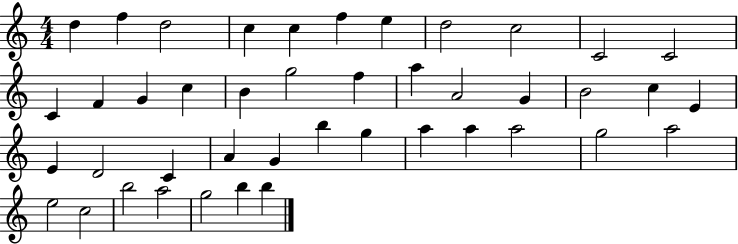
{
  \clef treble
  \numericTimeSignature
  \time 4/4
  \key c \major
  d''4 f''4 d''2 | c''4 c''4 f''4 e''4 | d''2 c''2 | c'2 c'2 | \break c'4 f'4 g'4 c''4 | b'4 g''2 f''4 | a''4 a'2 g'4 | b'2 c''4 e'4 | \break e'4 d'2 c'4 | a'4 g'4 b''4 g''4 | a''4 a''4 a''2 | g''2 a''2 | \break e''2 c''2 | b''2 a''2 | g''2 b''4 b''4 | \bar "|."
}